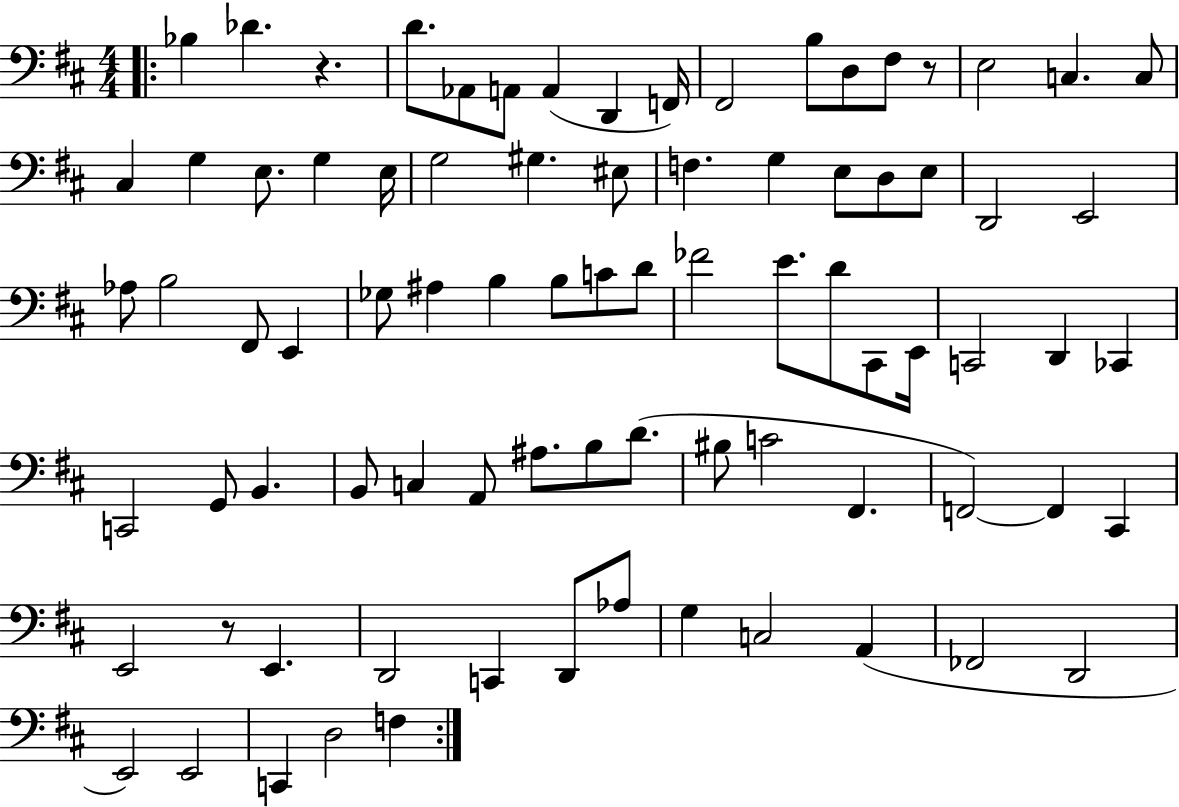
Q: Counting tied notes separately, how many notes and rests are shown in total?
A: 82